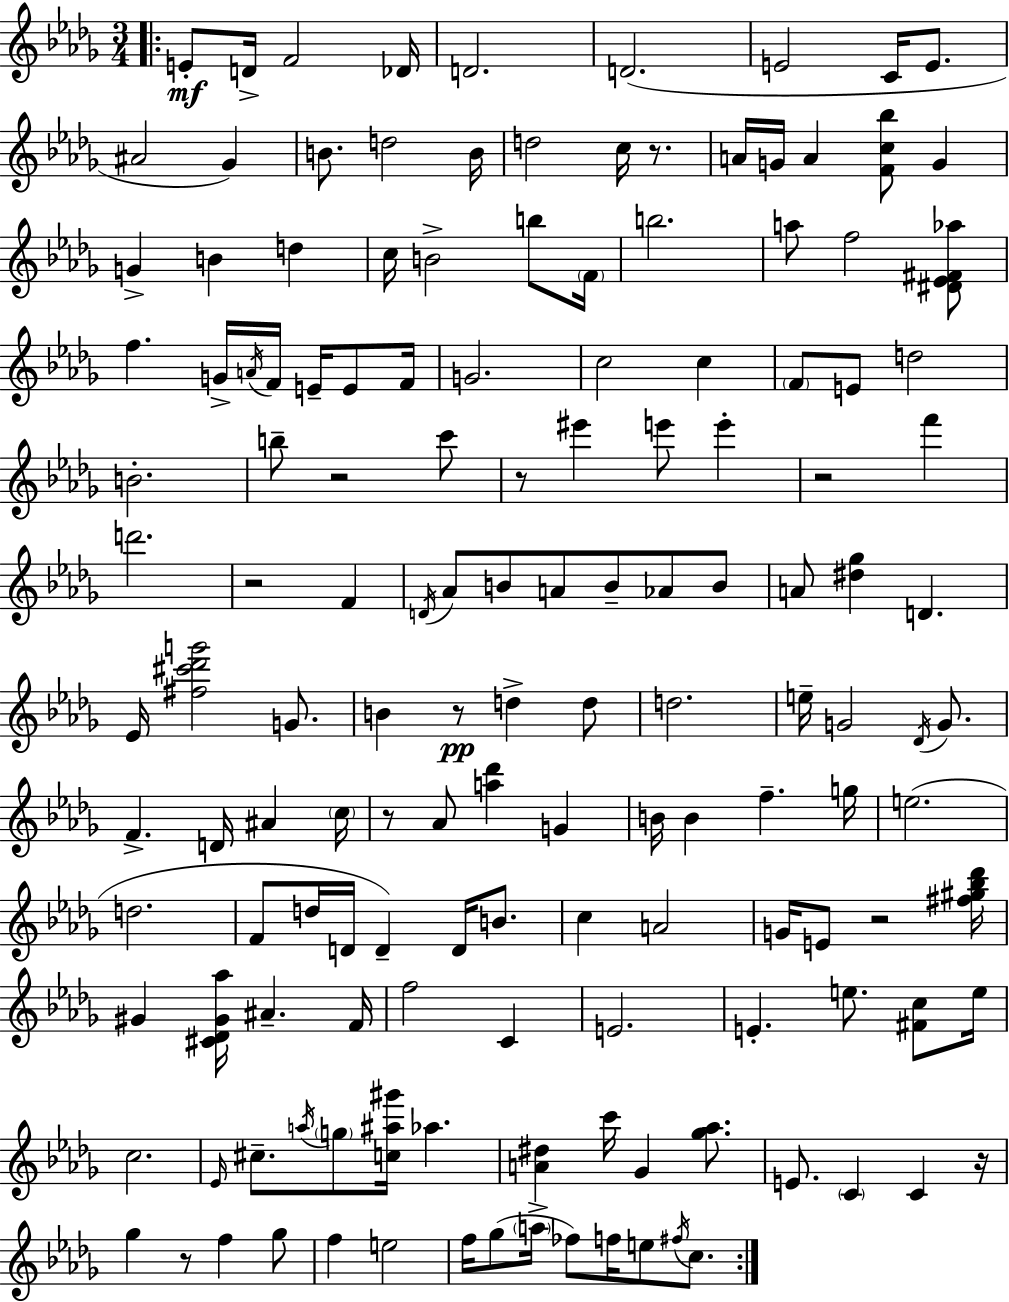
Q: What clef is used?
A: treble